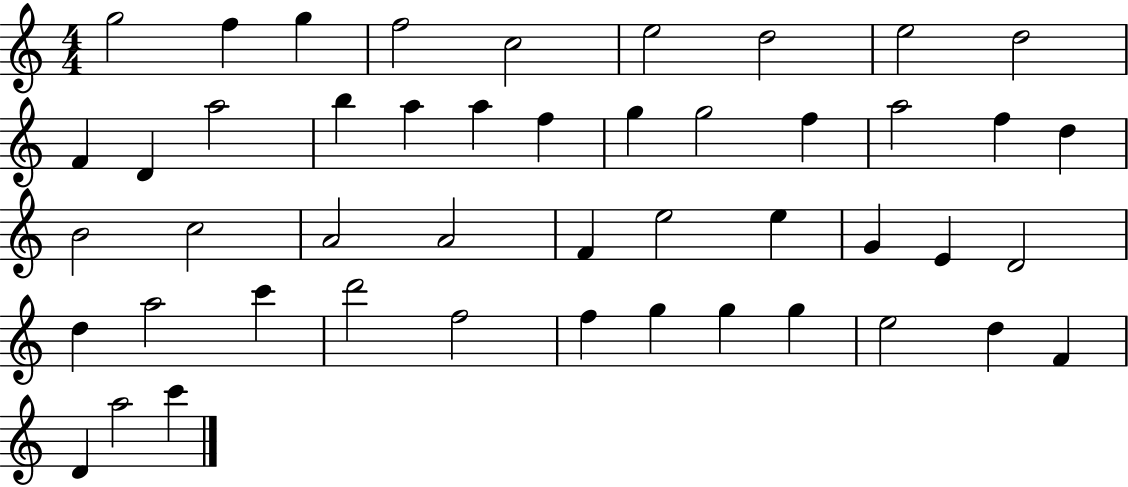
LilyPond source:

{
  \clef treble
  \numericTimeSignature
  \time 4/4
  \key c \major
  g''2 f''4 g''4 | f''2 c''2 | e''2 d''2 | e''2 d''2 | \break f'4 d'4 a''2 | b''4 a''4 a''4 f''4 | g''4 g''2 f''4 | a''2 f''4 d''4 | \break b'2 c''2 | a'2 a'2 | f'4 e''2 e''4 | g'4 e'4 d'2 | \break d''4 a''2 c'''4 | d'''2 f''2 | f''4 g''4 g''4 g''4 | e''2 d''4 f'4 | \break d'4 a''2 c'''4 | \bar "|."
}